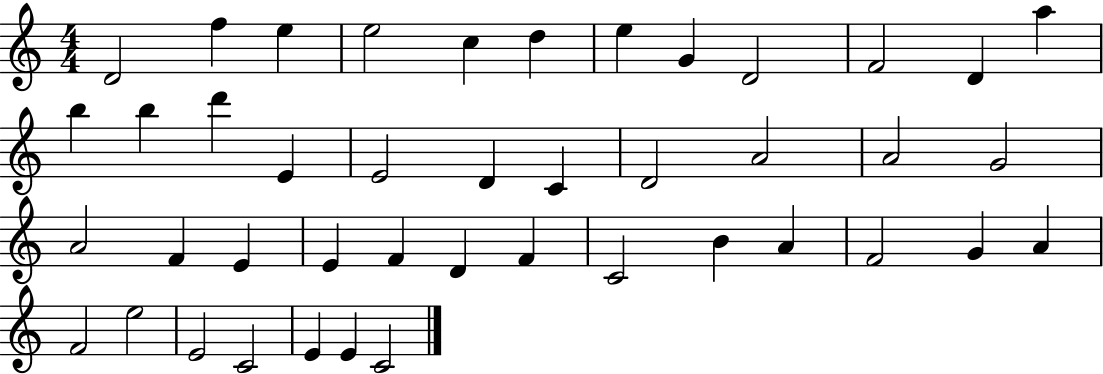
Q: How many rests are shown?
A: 0